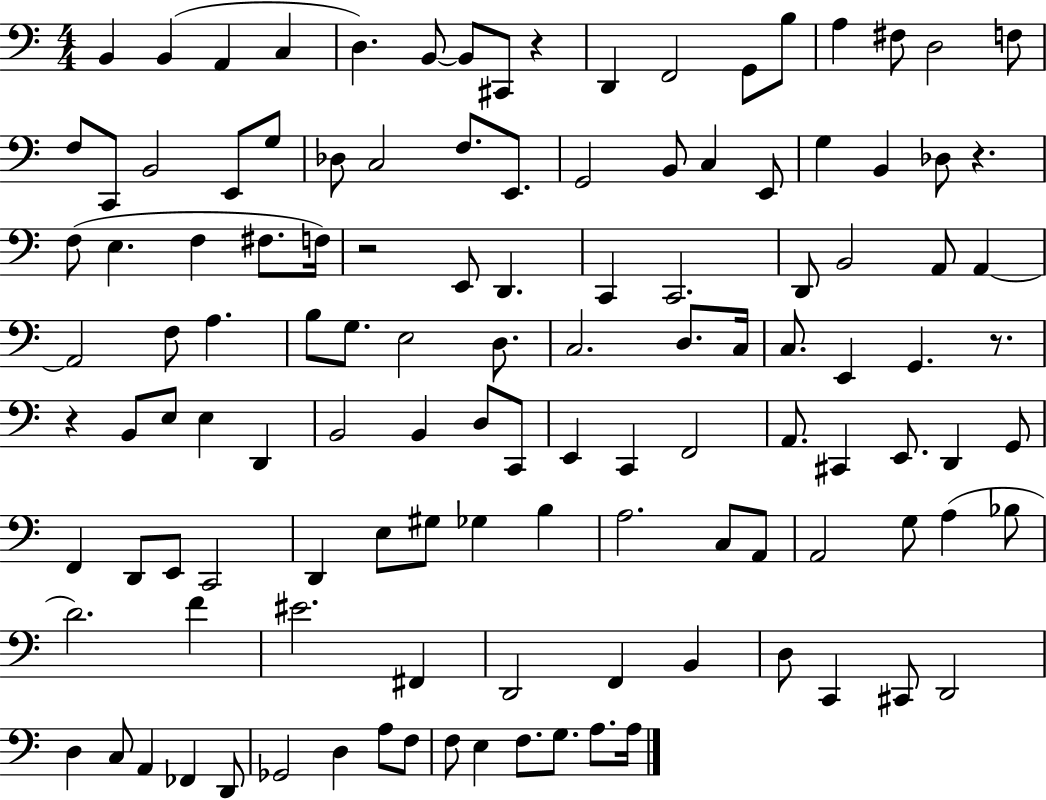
X:1
T:
M:4/4
L:1/8
K:C clef=bass
B,,2 (B,,2 A,,2 C,2 | D,3) B,,- B,, ^C,, z2 | D,,2 F,,4 G,, B, | A,2 ^F, D,4 =F, |
F, C,, B,,4 E,, G, | _D, C,4 F,3/2 E,,3/2 | G,,4 B,, C,2 E,, | G,2 B,,2 _D, z3 |
(F, E,3 F,2 ^F,3/2 =F,/2) | z4 E,, D,,3 | C,,2 C,,6 | D,, B,,4 A,, A,,2- |
A,,4 F, A,3 | B, G,3/2 E,4 D,3/2 | C,6 D,3/2 C,/2 | C,3/2 E,,2 G,,3 z3/2 |
z2 B,, E, E,2 D,,2 | B,,4 B,,2 D, C,, | E,,2 C,,2 F,,4 | A,,3/2 ^C,,2 E,,3/2 D,,2 G,, |
F,,2 D,, E,, C,,4 | D,,2 E, ^G, _G,2 B,2 | A,6 C, A,, | A,,4 G, (A,2 _B, |
D6) F2 | ^E6 ^F,,2 | D,,4 F,,2 B,,2 | D, C,,2 ^C,, D,,4 |
D,2 C, A,,2 _F,,2 D,, | _G,,4 D,2 A, F, | F, E,2 F,3/2 G,3/2 A,3/2 A,/2 |]